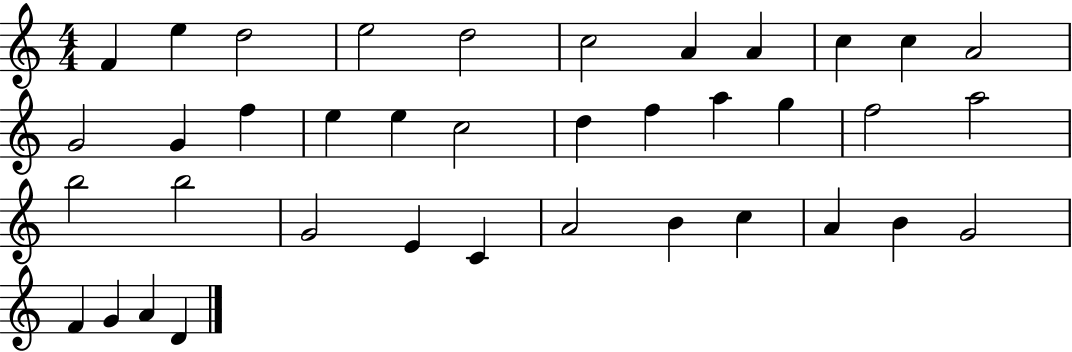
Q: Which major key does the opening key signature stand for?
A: C major